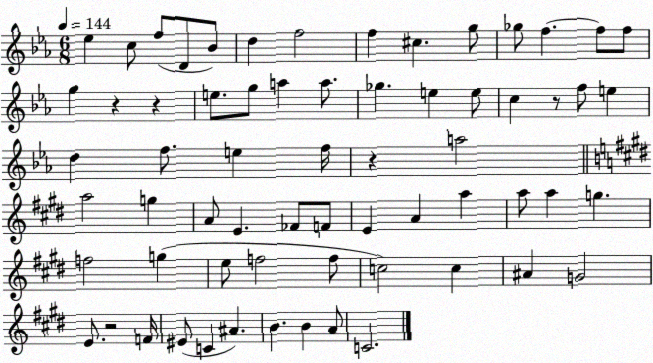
X:1
T:
M:6/8
L:1/8
Q:1/4=144
K:Eb
e2 c (f D B) | d2 f4 | f2 ^c3 g | _g f3- f f |
g2 z2 z2 | =e3/2 g =a2 =a3/2 | _g3 =e2 =e | c2 z f =e2 |
d2 f3/2 =e2 f/2 | z2 =a4 ||
K:E
a4 =g2 | A E3 _F =F | E2 A2 a2 | a a2 =g3 |
=f4 (=g2 | e =f4 =f | =c4) =c2 | ^A2 =G4 |
E3/2 z4 =F/2 | (^E =C2 ^A3) | B3 B2 A | =C6 |]